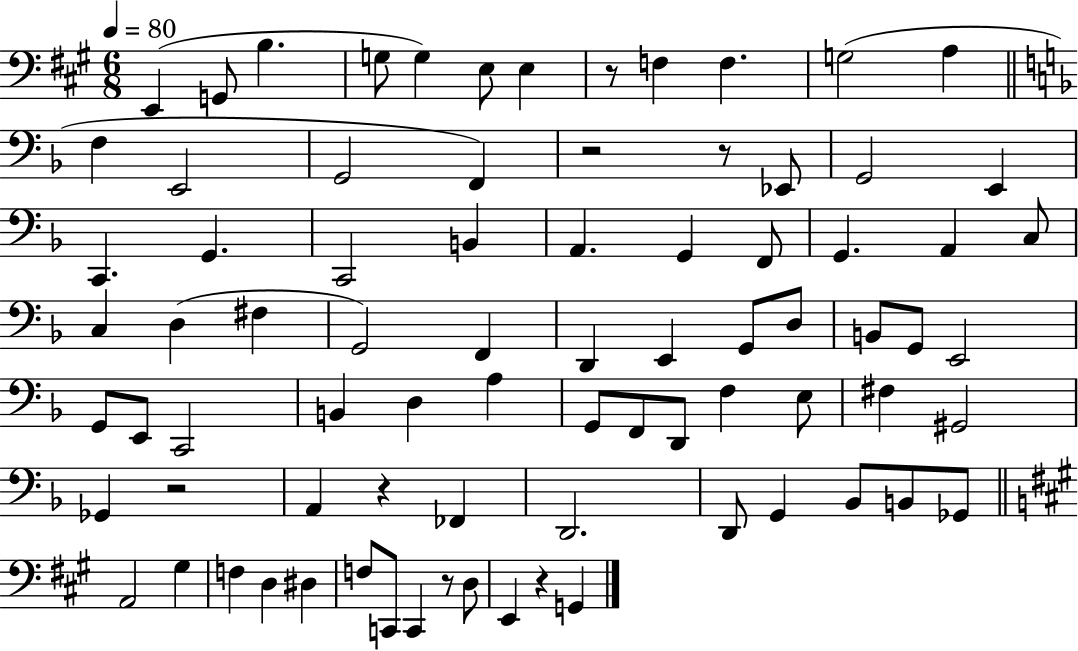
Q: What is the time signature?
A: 6/8